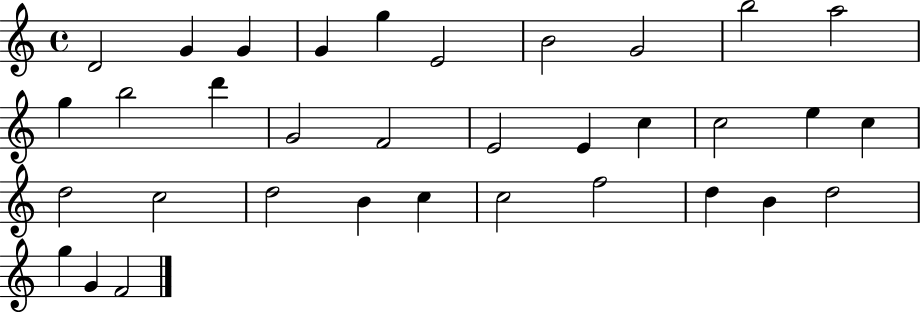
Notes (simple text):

D4/h G4/q G4/q G4/q G5/q E4/h B4/h G4/h B5/h A5/h G5/q B5/h D6/q G4/h F4/h E4/h E4/q C5/q C5/h E5/q C5/q D5/h C5/h D5/h B4/q C5/q C5/h F5/h D5/q B4/q D5/h G5/q G4/q F4/h